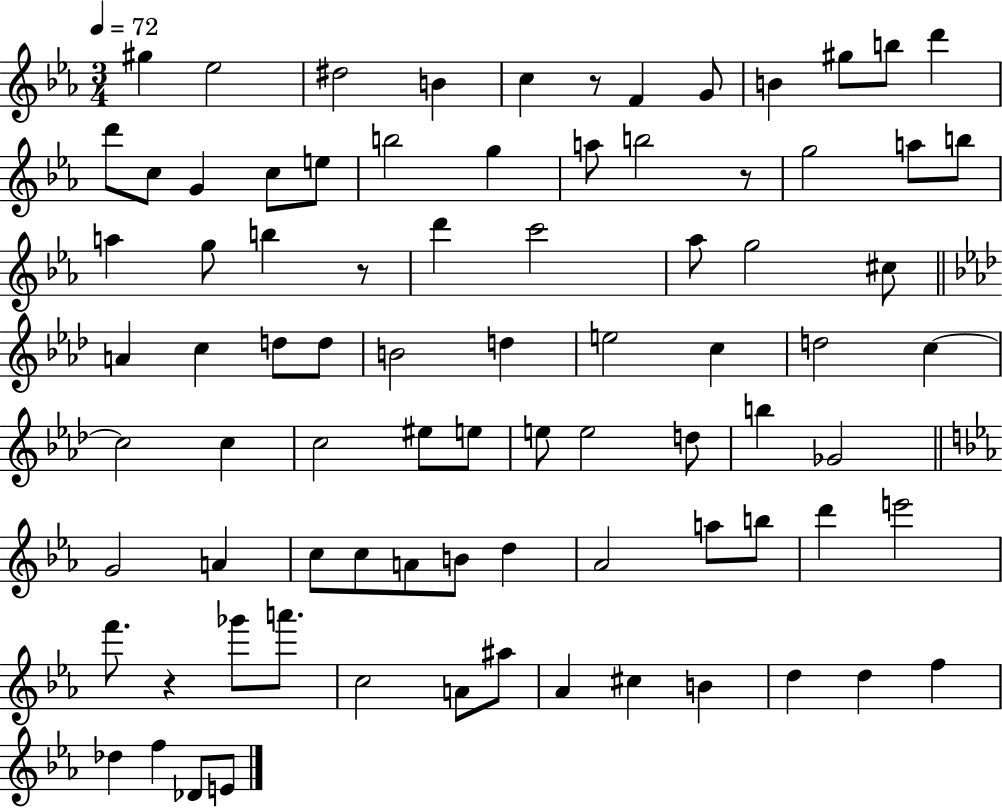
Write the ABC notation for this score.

X:1
T:
M:3/4
L:1/8
Q:1/4=72
K:Eb
^g2 e4 | ^d4 =B2 | c2 z F2 G | =B2 ^g =b d'2 |
d' c G2 c =e | =b4 g2 | =a =b4 z | g4 =a =b |
=a2 g =b2 z | d'2 c'4 | a g4 ^c ||
K:Ab
=A2 c2 =d =d | =B4 =d2 | =e4 c2 | =d4 c2- |
c4 c2 | c4 ^e =e | =e =e4 =d | =b2 _G4 ||
K:Eb
G4 =A2 | c c =A =B d2 | A4 =a =b | d'2 =e'4 |
f'3/2 z2 _g' =a'3/2 | c4 =A ^a | A2 ^c2 =B2 | d2 d2 f2 |
_d2 f2 _D =E |]